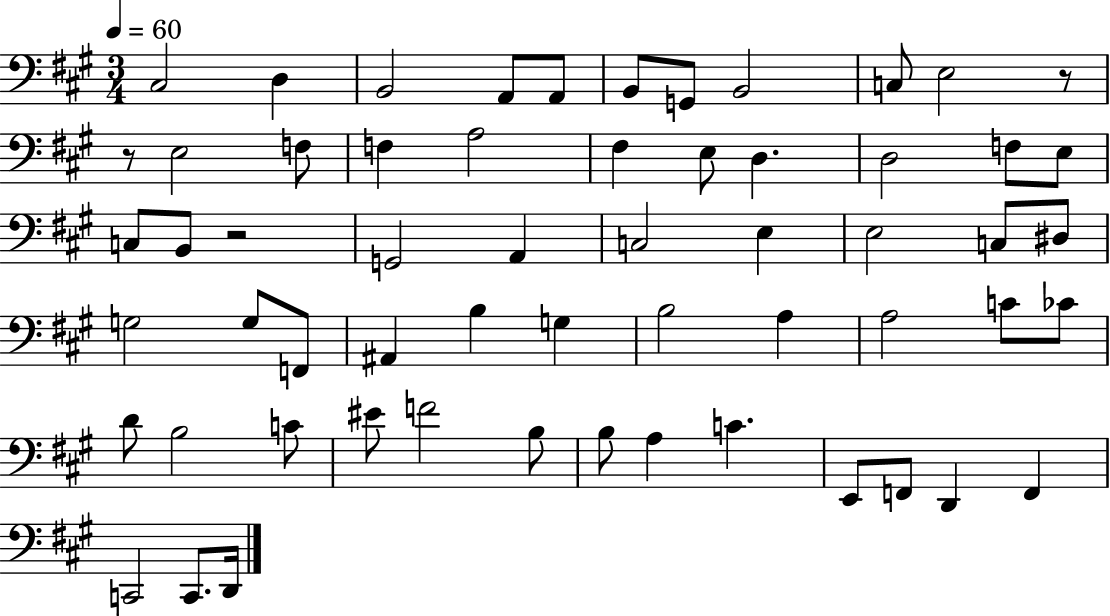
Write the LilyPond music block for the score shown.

{
  \clef bass
  \numericTimeSignature
  \time 3/4
  \key a \major
  \tempo 4 = 60
  cis2 d4 | b,2 a,8 a,8 | b,8 g,8 b,2 | c8 e2 r8 | \break r8 e2 f8 | f4 a2 | fis4 e8 d4. | d2 f8 e8 | \break c8 b,8 r2 | g,2 a,4 | c2 e4 | e2 c8 dis8 | \break g2 g8 f,8 | ais,4 b4 g4 | b2 a4 | a2 c'8 ces'8 | \break d'8 b2 c'8 | eis'8 f'2 b8 | b8 a4 c'4. | e,8 f,8 d,4 f,4 | \break c,2 c,8. d,16 | \bar "|."
}